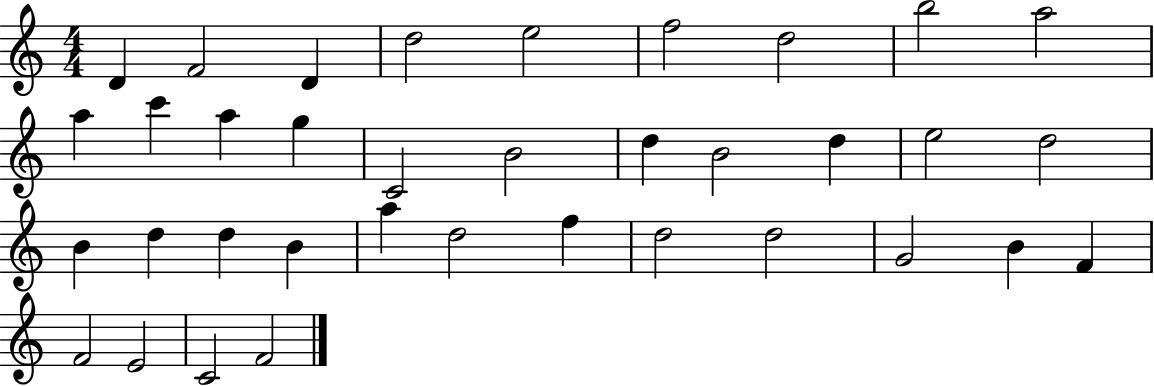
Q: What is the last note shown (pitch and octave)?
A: F4